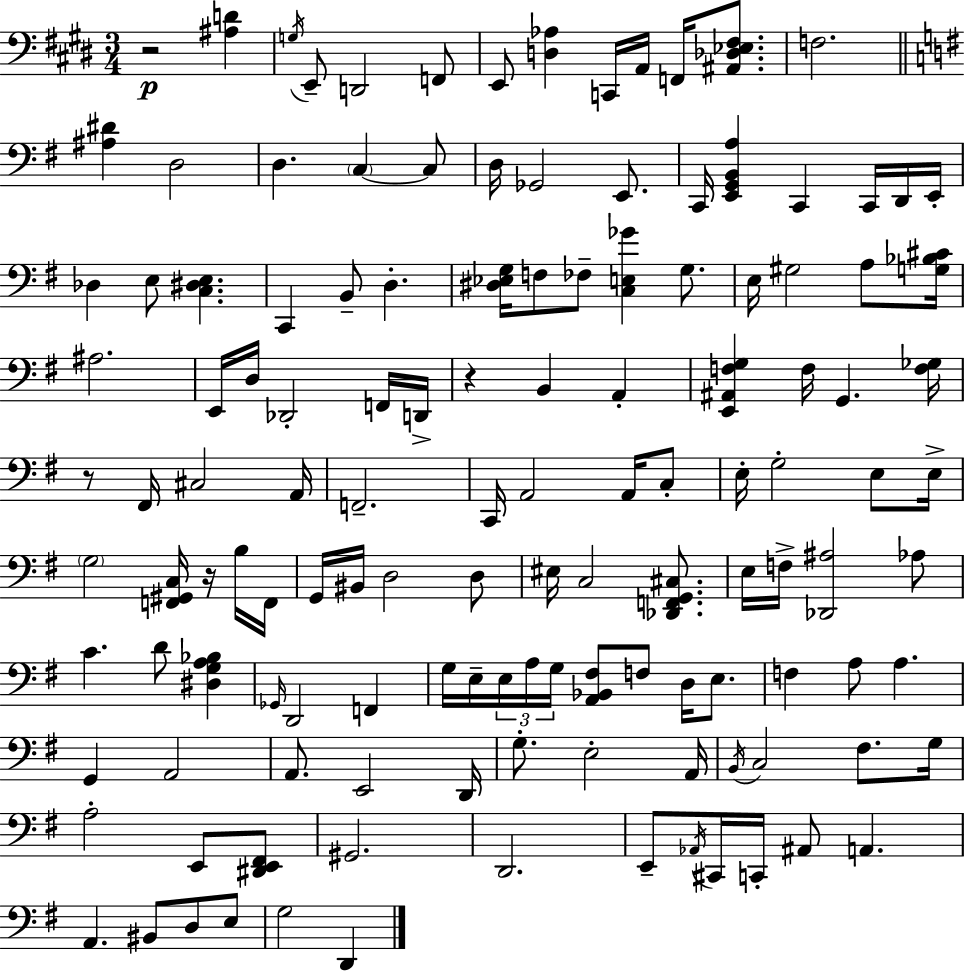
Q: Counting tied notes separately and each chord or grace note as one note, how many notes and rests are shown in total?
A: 131